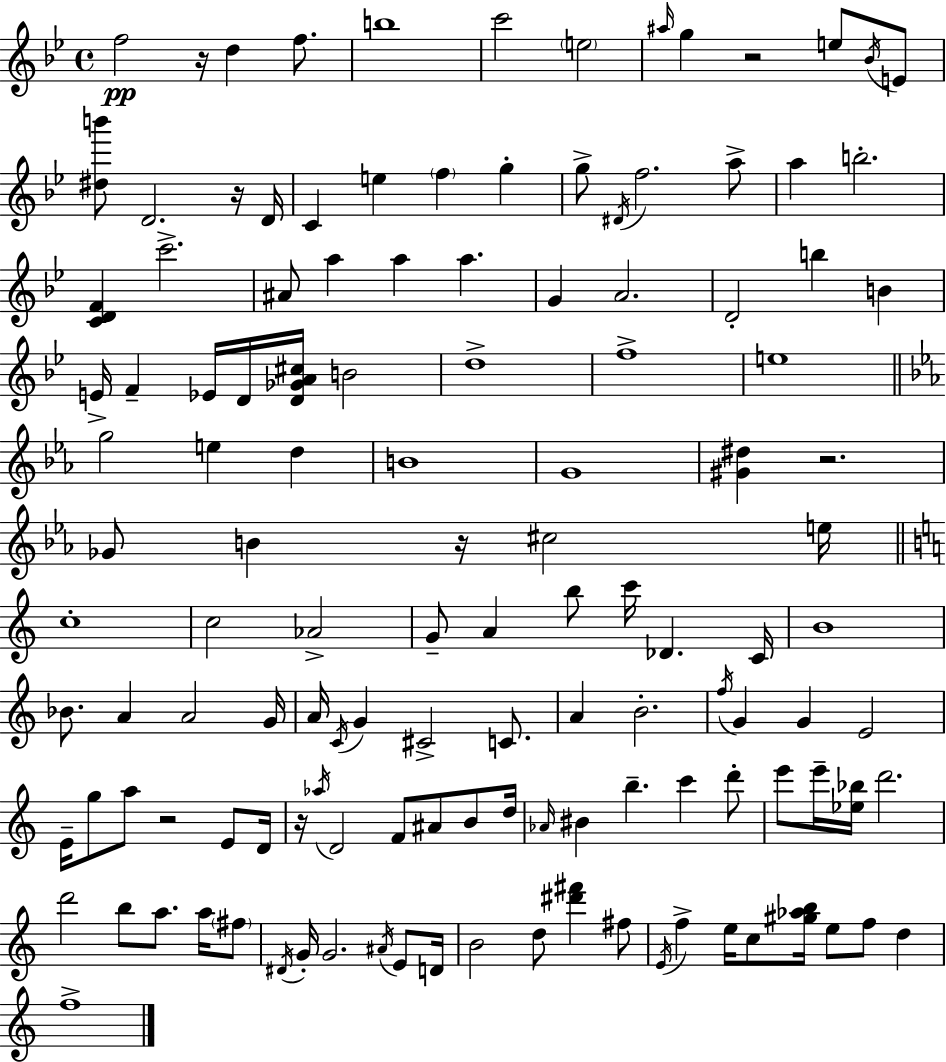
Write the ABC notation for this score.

X:1
T:
M:C
L:1/8
K:Bb
!pp!f4 z/2 d2 f3/2 | =b8 | c'4 =e4 | {^a/2} g2 z4 =e {/B/2} =E |
[^d=b'] =D6 z/2 =D/2 | C2 =e2 f2 .g2 | !accent!g {/^D/2} f6 !accent!a | a2 .=b6 |
[CDF]2 !accent!c'6 | ^A =a2 =a2 =a3 | G2 A6 | .D4 =b2 =B2 |
!accent!=E/2 !tenuto!F2 _E/2 D/2 [D_GA^c]/2 =B4 | !accent!d8 | !accent!f8 | =e8 ||
K:Eb
g4 =e2 d2 | =B8 | G8 | [^G^d]2 z6 |
_G =B2 z/2 ^c4 =e/2 ||
K:C
.c8 | c4 !accent!_A4 | !tenuto!G A2 b c'/2 _D3 C/2 | B8 |
_B3/2 A2 A4 G/2 | A/2 {/C/2} G2 !accent!^C4 =C3/2 | A2 .B6 | {/f/2} G2 G2 E4 |
!tenuto!E/2 g a z4 E D/2 | z/2 {/_a/2} D4 F ^A B d/2 | {_A/2} ^B2 !tenuto!=b3 c'2 .d' | e' !tenuto!e'/2 [_e_b]/2 d'6 |
d'4 b a3/2 a/2 ^f | {/^D/2} .G/2 G6 {/^A/2} E =D/2 | B4 d [^d'^f']2 ^f | {/E/2} !accent!f2 e/2 c [^g_ab]/2 e f d2 |
!accent!f8 |]